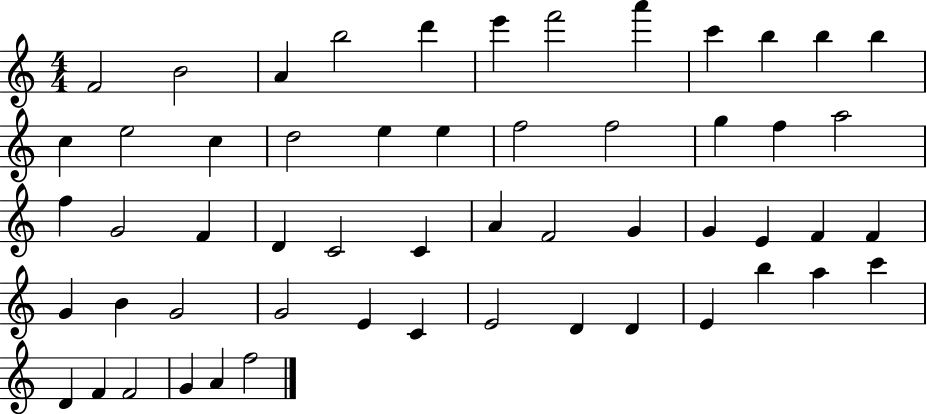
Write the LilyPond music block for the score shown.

{
  \clef treble
  \numericTimeSignature
  \time 4/4
  \key c \major
  f'2 b'2 | a'4 b''2 d'''4 | e'''4 f'''2 a'''4 | c'''4 b''4 b''4 b''4 | \break c''4 e''2 c''4 | d''2 e''4 e''4 | f''2 f''2 | g''4 f''4 a''2 | \break f''4 g'2 f'4 | d'4 c'2 c'4 | a'4 f'2 g'4 | g'4 e'4 f'4 f'4 | \break g'4 b'4 g'2 | g'2 e'4 c'4 | e'2 d'4 d'4 | e'4 b''4 a''4 c'''4 | \break d'4 f'4 f'2 | g'4 a'4 f''2 | \bar "|."
}